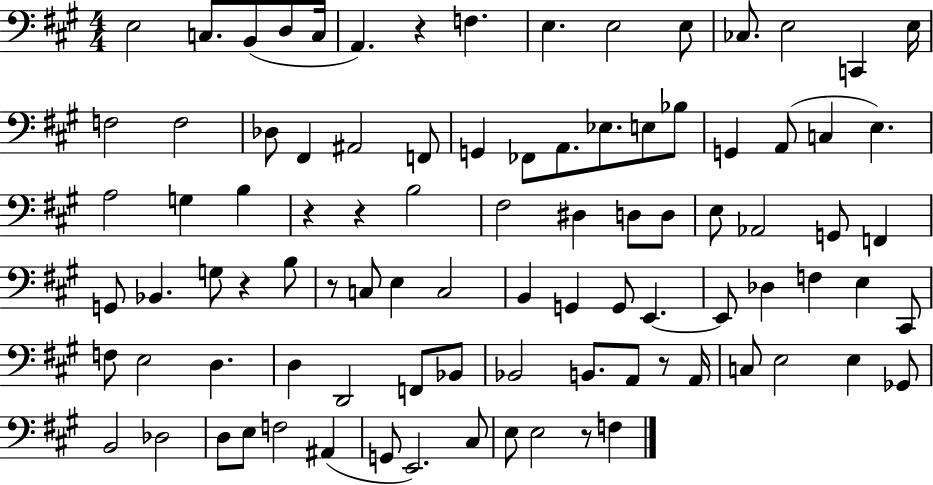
E3/h C3/e. B2/e D3/e C3/s A2/q. R/q F3/q. E3/q. E3/h E3/e Cb3/e. E3/h C2/q E3/s F3/h F3/h Db3/e F#2/q A#2/h F2/e G2/q Fb2/e A2/e. Eb3/e. E3/e Bb3/e G2/q A2/e C3/q E3/q. A3/h G3/q B3/q R/q R/q B3/h F#3/h D#3/q D3/e D3/e E3/e Ab2/h G2/e F2/q G2/e Bb2/q. G3/e R/q B3/e R/e C3/e E3/q C3/h B2/q G2/q G2/e E2/q. E2/e Db3/q F3/q E3/q C#2/e F3/e E3/h D3/q. D3/q D2/h F2/e Bb2/e Bb2/h B2/e. A2/e R/e A2/s C3/e E3/h E3/q Gb2/e B2/h Db3/h D3/e E3/e F3/h A#2/q G2/e E2/h. C#3/e E3/e E3/h R/e F3/q